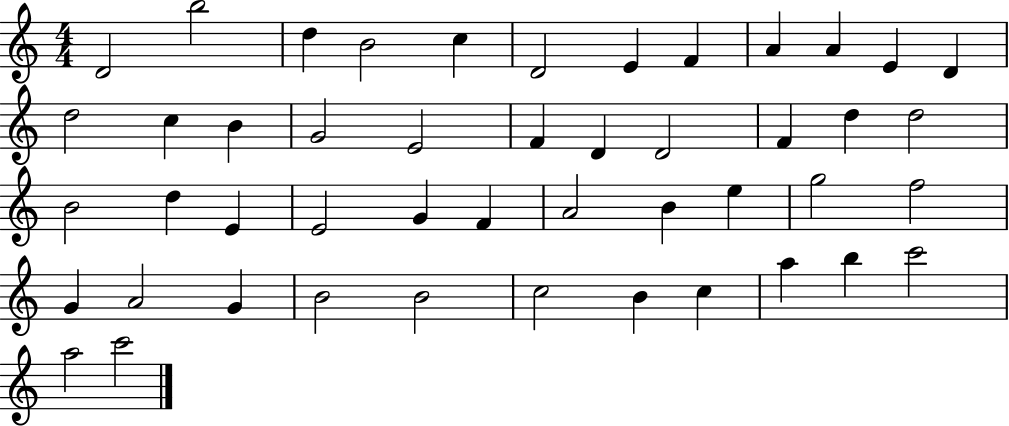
{
  \clef treble
  \numericTimeSignature
  \time 4/4
  \key c \major
  d'2 b''2 | d''4 b'2 c''4 | d'2 e'4 f'4 | a'4 a'4 e'4 d'4 | \break d''2 c''4 b'4 | g'2 e'2 | f'4 d'4 d'2 | f'4 d''4 d''2 | \break b'2 d''4 e'4 | e'2 g'4 f'4 | a'2 b'4 e''4 | g''2 f''2 | \break g'4 a'2 g'4 | b'2 b'2 | c''2 b'4 c''4 | a''4 b''4 c'''2 | \break a''2 c'''2 | \bar "|."
}